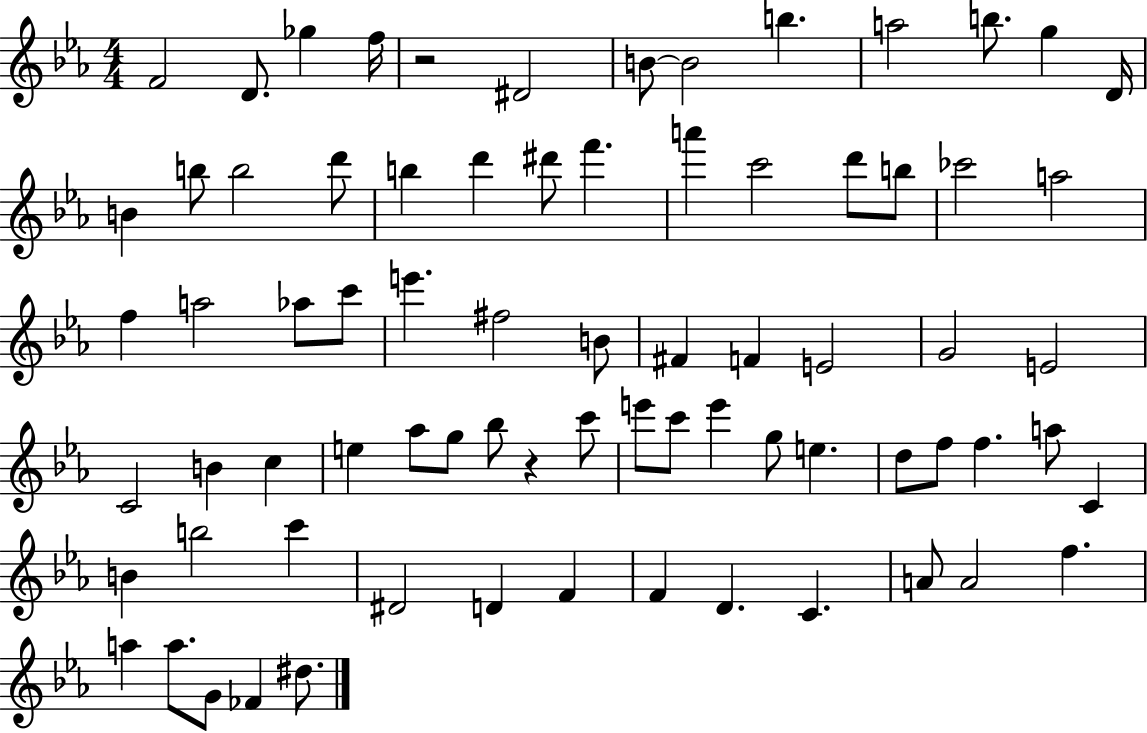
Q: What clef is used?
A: treble